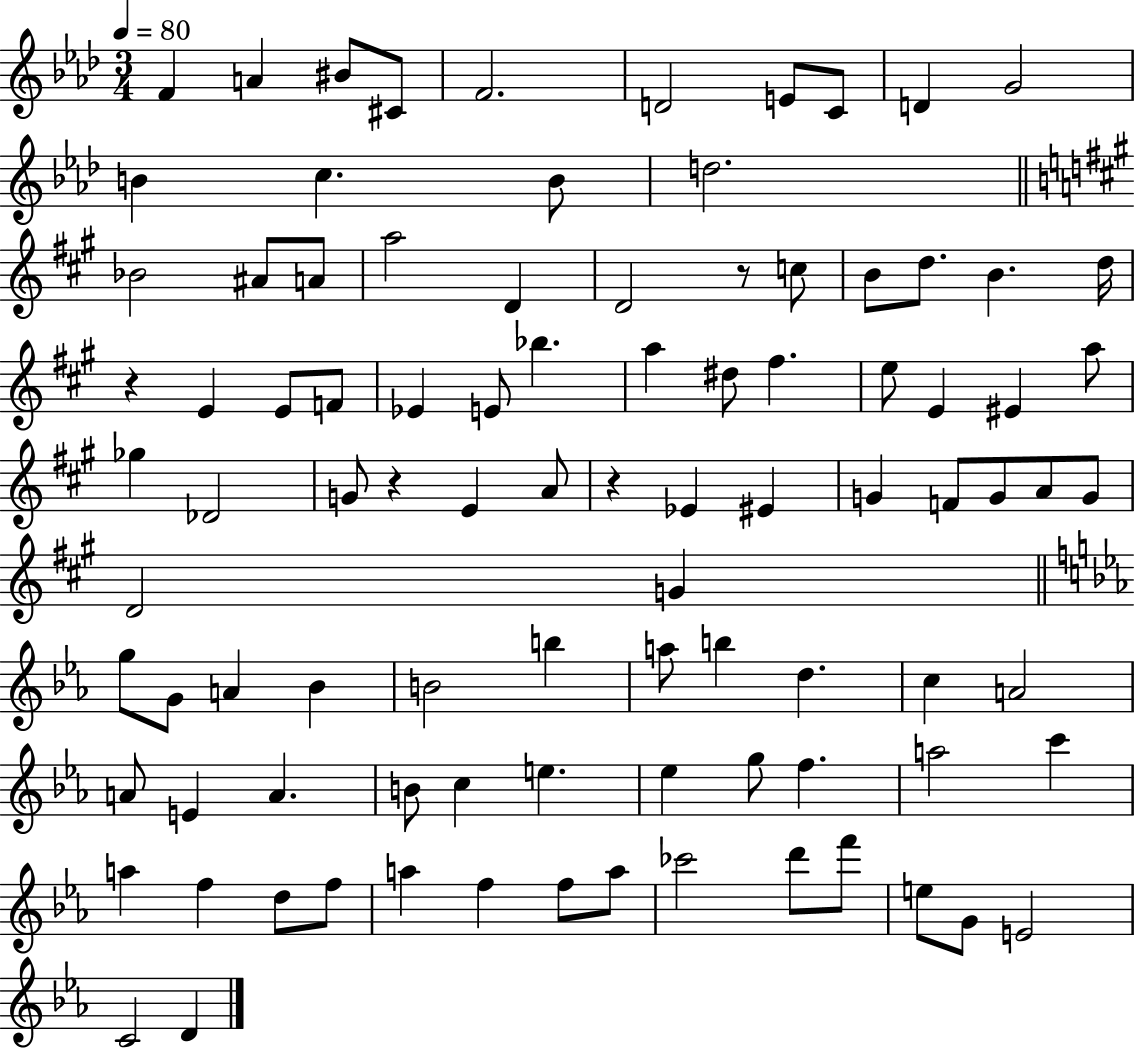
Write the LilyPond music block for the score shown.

{
  \clef treble
  \numericTimeSignature
  \time 3/4
  \key aes \major
  \tempo 4 = 80
  f'4 a'4 bis'8 cis'8 | f'2. | d'2 e'8 c'8 | d'4 g'2 | \break b'4 c''4. b'8 | d''2. | \bar "||" \break \key a \major bes'2 ais'8 a'8 | a''2 d'4 | d'2 r8 c''8 | b'8 d''8. b'4. d''16 | \break r4 e'4 e'8 f'8 | ees'4 e'8 bes''4. | a''4 dis''8 fis''4. | e''8 e'4 eis'4 a''8 | \break ges''4 des'2 | g'8 r4 e'4 a'8 | r4 ees'4 eis'4 | g'4 f'8 g'8 a'8 g'8 | \break d'2 g'4 | \bar "||" \break \key ees \major g''8 g'8 a'4 bes'4 | b'2 b''4 | a''8 b''4 d''4. | c''4 a'2 | \break a'8 e'4 a'4. | b'8 c''4 e''4. | ees''4 g''8 f''4. | a''2 c'''4 | \break a''4 f''4 d''8 f''8 | a''4 f''4 f''8 a''8 | ces'''2 d'''8 f'''8 | e''8 g'8 e'2 | \break c'2 d'4 | \bar "|."
}